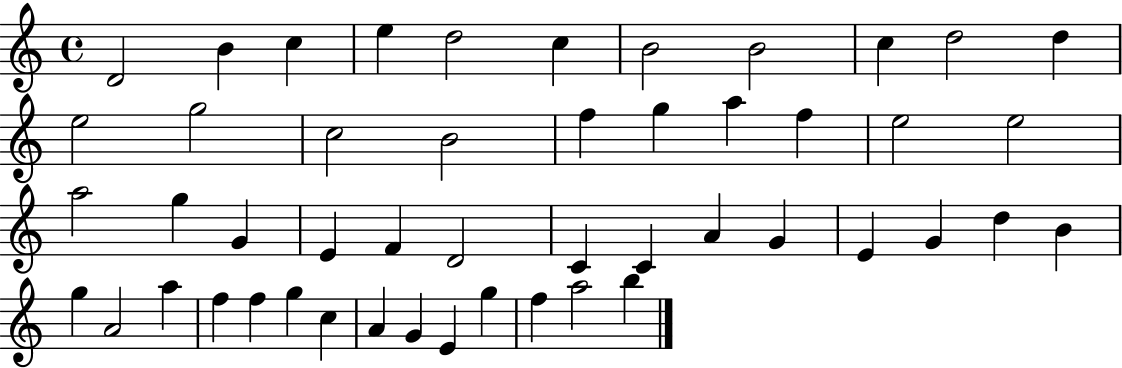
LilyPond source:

{
  \clef treble
  \time 4/4
  \defaultTimeSignature
  \key c \major
  d'2 b'4 c''4 | e''4 d''2 c''4 | b'2 b'2 | c''4 d''2 d''4 | \break e''2 g''2 | c''2 b'2 | f''4 g''4 a''4 f''4 | e''2 e''2 | \break a''2 g''4 g'4 | e'4 f'4 d'2 | c'4 c'4 a'4 g'4 | e'4 g'4 d''4 b'4 | \break g''4 a'2 a''4 | f''4 f''4 g''4 c''4 | a'4 g'4 e'4 g''4 | f''4 a''2 b''4 | \break \bar "|."
}